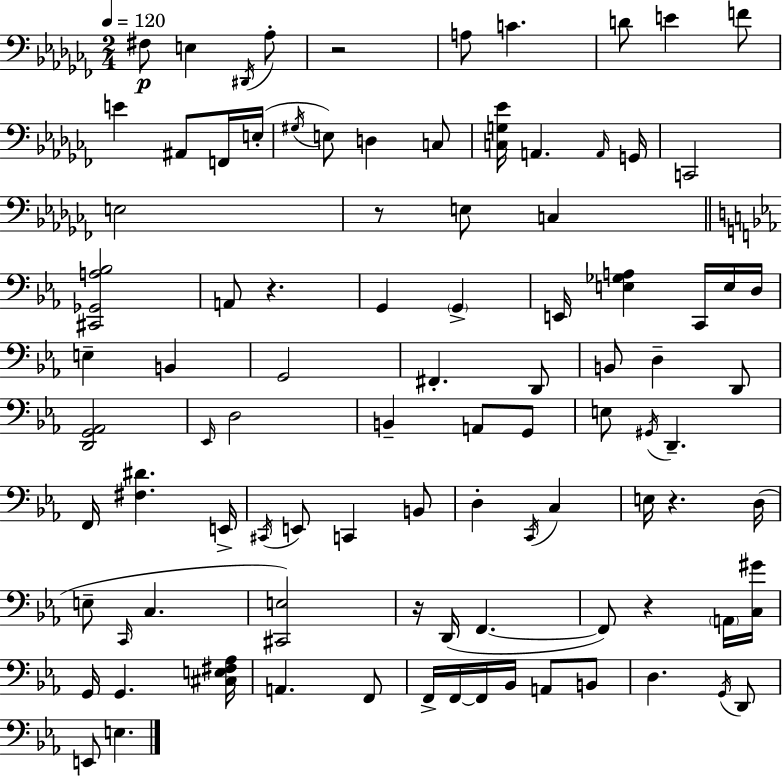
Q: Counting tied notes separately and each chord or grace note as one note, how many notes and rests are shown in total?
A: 94